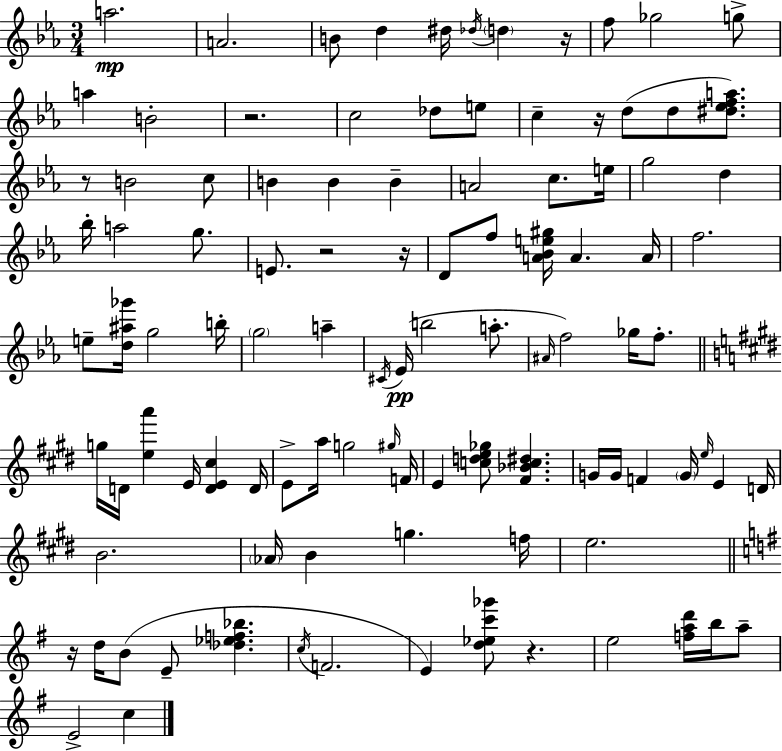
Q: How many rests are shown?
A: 8